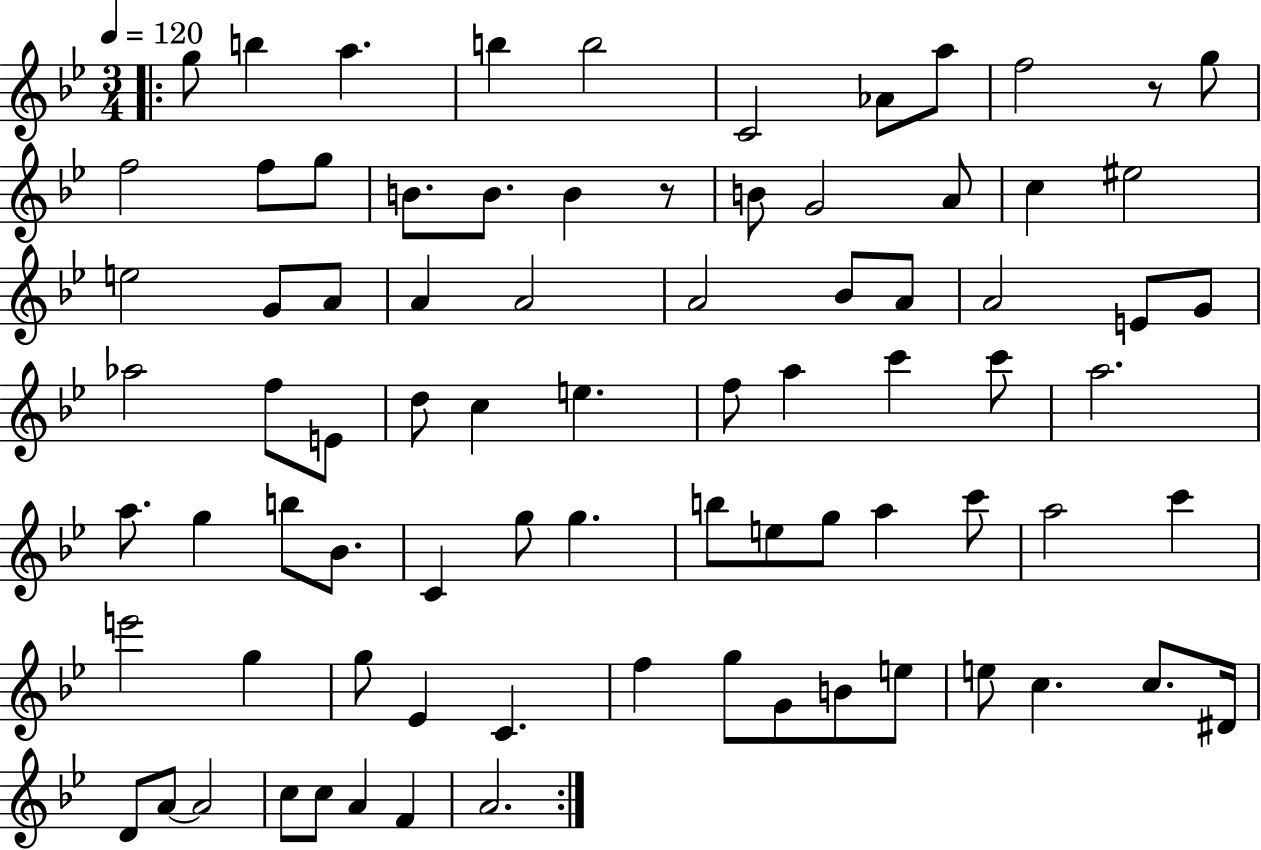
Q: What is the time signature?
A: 3/4